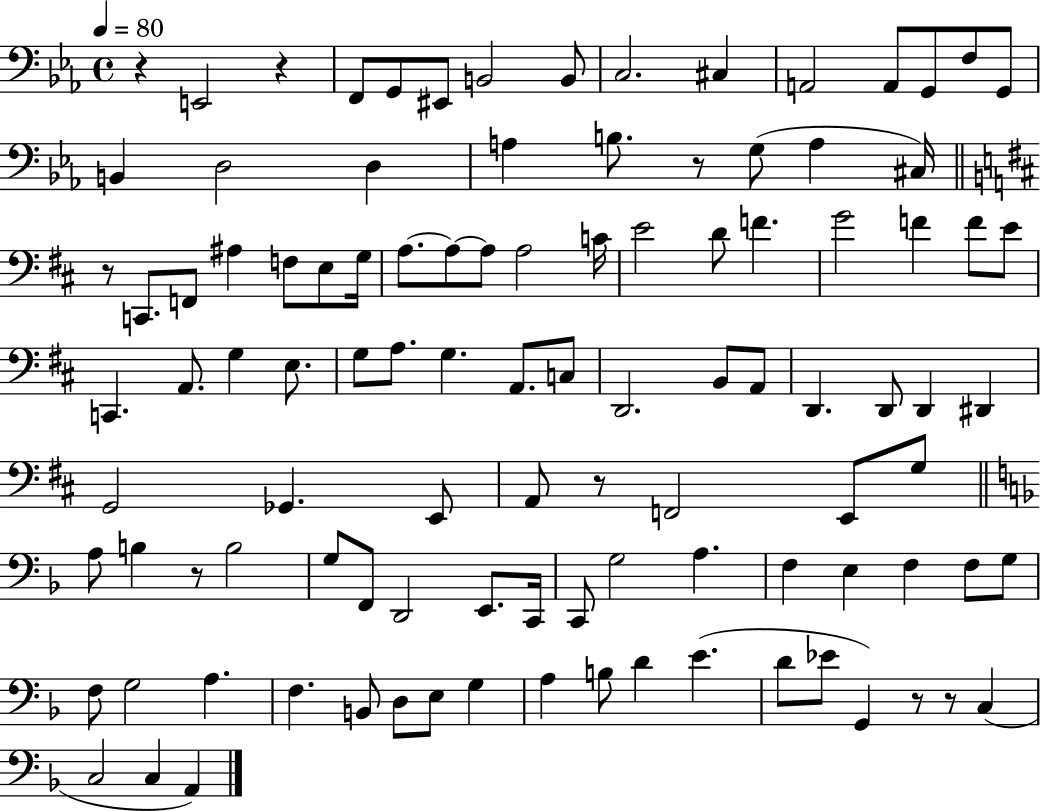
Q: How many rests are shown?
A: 8